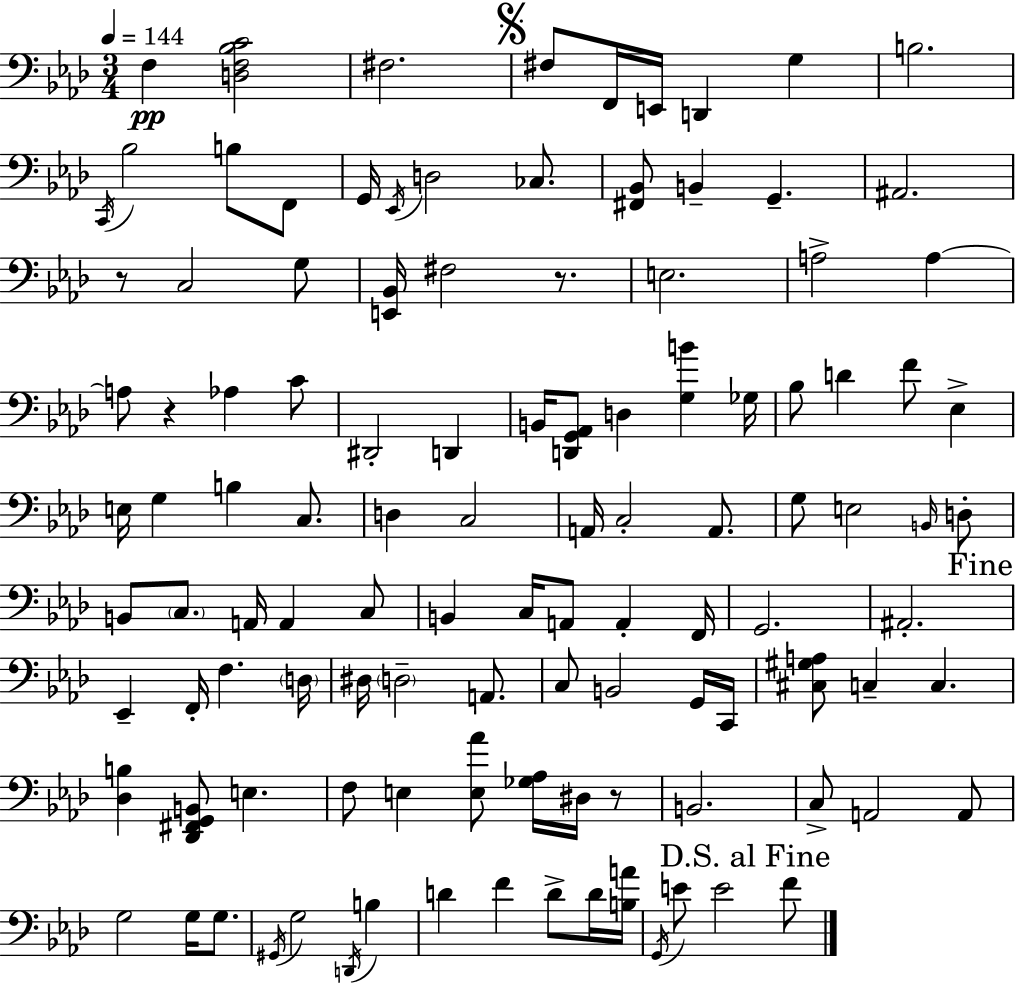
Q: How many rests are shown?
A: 4